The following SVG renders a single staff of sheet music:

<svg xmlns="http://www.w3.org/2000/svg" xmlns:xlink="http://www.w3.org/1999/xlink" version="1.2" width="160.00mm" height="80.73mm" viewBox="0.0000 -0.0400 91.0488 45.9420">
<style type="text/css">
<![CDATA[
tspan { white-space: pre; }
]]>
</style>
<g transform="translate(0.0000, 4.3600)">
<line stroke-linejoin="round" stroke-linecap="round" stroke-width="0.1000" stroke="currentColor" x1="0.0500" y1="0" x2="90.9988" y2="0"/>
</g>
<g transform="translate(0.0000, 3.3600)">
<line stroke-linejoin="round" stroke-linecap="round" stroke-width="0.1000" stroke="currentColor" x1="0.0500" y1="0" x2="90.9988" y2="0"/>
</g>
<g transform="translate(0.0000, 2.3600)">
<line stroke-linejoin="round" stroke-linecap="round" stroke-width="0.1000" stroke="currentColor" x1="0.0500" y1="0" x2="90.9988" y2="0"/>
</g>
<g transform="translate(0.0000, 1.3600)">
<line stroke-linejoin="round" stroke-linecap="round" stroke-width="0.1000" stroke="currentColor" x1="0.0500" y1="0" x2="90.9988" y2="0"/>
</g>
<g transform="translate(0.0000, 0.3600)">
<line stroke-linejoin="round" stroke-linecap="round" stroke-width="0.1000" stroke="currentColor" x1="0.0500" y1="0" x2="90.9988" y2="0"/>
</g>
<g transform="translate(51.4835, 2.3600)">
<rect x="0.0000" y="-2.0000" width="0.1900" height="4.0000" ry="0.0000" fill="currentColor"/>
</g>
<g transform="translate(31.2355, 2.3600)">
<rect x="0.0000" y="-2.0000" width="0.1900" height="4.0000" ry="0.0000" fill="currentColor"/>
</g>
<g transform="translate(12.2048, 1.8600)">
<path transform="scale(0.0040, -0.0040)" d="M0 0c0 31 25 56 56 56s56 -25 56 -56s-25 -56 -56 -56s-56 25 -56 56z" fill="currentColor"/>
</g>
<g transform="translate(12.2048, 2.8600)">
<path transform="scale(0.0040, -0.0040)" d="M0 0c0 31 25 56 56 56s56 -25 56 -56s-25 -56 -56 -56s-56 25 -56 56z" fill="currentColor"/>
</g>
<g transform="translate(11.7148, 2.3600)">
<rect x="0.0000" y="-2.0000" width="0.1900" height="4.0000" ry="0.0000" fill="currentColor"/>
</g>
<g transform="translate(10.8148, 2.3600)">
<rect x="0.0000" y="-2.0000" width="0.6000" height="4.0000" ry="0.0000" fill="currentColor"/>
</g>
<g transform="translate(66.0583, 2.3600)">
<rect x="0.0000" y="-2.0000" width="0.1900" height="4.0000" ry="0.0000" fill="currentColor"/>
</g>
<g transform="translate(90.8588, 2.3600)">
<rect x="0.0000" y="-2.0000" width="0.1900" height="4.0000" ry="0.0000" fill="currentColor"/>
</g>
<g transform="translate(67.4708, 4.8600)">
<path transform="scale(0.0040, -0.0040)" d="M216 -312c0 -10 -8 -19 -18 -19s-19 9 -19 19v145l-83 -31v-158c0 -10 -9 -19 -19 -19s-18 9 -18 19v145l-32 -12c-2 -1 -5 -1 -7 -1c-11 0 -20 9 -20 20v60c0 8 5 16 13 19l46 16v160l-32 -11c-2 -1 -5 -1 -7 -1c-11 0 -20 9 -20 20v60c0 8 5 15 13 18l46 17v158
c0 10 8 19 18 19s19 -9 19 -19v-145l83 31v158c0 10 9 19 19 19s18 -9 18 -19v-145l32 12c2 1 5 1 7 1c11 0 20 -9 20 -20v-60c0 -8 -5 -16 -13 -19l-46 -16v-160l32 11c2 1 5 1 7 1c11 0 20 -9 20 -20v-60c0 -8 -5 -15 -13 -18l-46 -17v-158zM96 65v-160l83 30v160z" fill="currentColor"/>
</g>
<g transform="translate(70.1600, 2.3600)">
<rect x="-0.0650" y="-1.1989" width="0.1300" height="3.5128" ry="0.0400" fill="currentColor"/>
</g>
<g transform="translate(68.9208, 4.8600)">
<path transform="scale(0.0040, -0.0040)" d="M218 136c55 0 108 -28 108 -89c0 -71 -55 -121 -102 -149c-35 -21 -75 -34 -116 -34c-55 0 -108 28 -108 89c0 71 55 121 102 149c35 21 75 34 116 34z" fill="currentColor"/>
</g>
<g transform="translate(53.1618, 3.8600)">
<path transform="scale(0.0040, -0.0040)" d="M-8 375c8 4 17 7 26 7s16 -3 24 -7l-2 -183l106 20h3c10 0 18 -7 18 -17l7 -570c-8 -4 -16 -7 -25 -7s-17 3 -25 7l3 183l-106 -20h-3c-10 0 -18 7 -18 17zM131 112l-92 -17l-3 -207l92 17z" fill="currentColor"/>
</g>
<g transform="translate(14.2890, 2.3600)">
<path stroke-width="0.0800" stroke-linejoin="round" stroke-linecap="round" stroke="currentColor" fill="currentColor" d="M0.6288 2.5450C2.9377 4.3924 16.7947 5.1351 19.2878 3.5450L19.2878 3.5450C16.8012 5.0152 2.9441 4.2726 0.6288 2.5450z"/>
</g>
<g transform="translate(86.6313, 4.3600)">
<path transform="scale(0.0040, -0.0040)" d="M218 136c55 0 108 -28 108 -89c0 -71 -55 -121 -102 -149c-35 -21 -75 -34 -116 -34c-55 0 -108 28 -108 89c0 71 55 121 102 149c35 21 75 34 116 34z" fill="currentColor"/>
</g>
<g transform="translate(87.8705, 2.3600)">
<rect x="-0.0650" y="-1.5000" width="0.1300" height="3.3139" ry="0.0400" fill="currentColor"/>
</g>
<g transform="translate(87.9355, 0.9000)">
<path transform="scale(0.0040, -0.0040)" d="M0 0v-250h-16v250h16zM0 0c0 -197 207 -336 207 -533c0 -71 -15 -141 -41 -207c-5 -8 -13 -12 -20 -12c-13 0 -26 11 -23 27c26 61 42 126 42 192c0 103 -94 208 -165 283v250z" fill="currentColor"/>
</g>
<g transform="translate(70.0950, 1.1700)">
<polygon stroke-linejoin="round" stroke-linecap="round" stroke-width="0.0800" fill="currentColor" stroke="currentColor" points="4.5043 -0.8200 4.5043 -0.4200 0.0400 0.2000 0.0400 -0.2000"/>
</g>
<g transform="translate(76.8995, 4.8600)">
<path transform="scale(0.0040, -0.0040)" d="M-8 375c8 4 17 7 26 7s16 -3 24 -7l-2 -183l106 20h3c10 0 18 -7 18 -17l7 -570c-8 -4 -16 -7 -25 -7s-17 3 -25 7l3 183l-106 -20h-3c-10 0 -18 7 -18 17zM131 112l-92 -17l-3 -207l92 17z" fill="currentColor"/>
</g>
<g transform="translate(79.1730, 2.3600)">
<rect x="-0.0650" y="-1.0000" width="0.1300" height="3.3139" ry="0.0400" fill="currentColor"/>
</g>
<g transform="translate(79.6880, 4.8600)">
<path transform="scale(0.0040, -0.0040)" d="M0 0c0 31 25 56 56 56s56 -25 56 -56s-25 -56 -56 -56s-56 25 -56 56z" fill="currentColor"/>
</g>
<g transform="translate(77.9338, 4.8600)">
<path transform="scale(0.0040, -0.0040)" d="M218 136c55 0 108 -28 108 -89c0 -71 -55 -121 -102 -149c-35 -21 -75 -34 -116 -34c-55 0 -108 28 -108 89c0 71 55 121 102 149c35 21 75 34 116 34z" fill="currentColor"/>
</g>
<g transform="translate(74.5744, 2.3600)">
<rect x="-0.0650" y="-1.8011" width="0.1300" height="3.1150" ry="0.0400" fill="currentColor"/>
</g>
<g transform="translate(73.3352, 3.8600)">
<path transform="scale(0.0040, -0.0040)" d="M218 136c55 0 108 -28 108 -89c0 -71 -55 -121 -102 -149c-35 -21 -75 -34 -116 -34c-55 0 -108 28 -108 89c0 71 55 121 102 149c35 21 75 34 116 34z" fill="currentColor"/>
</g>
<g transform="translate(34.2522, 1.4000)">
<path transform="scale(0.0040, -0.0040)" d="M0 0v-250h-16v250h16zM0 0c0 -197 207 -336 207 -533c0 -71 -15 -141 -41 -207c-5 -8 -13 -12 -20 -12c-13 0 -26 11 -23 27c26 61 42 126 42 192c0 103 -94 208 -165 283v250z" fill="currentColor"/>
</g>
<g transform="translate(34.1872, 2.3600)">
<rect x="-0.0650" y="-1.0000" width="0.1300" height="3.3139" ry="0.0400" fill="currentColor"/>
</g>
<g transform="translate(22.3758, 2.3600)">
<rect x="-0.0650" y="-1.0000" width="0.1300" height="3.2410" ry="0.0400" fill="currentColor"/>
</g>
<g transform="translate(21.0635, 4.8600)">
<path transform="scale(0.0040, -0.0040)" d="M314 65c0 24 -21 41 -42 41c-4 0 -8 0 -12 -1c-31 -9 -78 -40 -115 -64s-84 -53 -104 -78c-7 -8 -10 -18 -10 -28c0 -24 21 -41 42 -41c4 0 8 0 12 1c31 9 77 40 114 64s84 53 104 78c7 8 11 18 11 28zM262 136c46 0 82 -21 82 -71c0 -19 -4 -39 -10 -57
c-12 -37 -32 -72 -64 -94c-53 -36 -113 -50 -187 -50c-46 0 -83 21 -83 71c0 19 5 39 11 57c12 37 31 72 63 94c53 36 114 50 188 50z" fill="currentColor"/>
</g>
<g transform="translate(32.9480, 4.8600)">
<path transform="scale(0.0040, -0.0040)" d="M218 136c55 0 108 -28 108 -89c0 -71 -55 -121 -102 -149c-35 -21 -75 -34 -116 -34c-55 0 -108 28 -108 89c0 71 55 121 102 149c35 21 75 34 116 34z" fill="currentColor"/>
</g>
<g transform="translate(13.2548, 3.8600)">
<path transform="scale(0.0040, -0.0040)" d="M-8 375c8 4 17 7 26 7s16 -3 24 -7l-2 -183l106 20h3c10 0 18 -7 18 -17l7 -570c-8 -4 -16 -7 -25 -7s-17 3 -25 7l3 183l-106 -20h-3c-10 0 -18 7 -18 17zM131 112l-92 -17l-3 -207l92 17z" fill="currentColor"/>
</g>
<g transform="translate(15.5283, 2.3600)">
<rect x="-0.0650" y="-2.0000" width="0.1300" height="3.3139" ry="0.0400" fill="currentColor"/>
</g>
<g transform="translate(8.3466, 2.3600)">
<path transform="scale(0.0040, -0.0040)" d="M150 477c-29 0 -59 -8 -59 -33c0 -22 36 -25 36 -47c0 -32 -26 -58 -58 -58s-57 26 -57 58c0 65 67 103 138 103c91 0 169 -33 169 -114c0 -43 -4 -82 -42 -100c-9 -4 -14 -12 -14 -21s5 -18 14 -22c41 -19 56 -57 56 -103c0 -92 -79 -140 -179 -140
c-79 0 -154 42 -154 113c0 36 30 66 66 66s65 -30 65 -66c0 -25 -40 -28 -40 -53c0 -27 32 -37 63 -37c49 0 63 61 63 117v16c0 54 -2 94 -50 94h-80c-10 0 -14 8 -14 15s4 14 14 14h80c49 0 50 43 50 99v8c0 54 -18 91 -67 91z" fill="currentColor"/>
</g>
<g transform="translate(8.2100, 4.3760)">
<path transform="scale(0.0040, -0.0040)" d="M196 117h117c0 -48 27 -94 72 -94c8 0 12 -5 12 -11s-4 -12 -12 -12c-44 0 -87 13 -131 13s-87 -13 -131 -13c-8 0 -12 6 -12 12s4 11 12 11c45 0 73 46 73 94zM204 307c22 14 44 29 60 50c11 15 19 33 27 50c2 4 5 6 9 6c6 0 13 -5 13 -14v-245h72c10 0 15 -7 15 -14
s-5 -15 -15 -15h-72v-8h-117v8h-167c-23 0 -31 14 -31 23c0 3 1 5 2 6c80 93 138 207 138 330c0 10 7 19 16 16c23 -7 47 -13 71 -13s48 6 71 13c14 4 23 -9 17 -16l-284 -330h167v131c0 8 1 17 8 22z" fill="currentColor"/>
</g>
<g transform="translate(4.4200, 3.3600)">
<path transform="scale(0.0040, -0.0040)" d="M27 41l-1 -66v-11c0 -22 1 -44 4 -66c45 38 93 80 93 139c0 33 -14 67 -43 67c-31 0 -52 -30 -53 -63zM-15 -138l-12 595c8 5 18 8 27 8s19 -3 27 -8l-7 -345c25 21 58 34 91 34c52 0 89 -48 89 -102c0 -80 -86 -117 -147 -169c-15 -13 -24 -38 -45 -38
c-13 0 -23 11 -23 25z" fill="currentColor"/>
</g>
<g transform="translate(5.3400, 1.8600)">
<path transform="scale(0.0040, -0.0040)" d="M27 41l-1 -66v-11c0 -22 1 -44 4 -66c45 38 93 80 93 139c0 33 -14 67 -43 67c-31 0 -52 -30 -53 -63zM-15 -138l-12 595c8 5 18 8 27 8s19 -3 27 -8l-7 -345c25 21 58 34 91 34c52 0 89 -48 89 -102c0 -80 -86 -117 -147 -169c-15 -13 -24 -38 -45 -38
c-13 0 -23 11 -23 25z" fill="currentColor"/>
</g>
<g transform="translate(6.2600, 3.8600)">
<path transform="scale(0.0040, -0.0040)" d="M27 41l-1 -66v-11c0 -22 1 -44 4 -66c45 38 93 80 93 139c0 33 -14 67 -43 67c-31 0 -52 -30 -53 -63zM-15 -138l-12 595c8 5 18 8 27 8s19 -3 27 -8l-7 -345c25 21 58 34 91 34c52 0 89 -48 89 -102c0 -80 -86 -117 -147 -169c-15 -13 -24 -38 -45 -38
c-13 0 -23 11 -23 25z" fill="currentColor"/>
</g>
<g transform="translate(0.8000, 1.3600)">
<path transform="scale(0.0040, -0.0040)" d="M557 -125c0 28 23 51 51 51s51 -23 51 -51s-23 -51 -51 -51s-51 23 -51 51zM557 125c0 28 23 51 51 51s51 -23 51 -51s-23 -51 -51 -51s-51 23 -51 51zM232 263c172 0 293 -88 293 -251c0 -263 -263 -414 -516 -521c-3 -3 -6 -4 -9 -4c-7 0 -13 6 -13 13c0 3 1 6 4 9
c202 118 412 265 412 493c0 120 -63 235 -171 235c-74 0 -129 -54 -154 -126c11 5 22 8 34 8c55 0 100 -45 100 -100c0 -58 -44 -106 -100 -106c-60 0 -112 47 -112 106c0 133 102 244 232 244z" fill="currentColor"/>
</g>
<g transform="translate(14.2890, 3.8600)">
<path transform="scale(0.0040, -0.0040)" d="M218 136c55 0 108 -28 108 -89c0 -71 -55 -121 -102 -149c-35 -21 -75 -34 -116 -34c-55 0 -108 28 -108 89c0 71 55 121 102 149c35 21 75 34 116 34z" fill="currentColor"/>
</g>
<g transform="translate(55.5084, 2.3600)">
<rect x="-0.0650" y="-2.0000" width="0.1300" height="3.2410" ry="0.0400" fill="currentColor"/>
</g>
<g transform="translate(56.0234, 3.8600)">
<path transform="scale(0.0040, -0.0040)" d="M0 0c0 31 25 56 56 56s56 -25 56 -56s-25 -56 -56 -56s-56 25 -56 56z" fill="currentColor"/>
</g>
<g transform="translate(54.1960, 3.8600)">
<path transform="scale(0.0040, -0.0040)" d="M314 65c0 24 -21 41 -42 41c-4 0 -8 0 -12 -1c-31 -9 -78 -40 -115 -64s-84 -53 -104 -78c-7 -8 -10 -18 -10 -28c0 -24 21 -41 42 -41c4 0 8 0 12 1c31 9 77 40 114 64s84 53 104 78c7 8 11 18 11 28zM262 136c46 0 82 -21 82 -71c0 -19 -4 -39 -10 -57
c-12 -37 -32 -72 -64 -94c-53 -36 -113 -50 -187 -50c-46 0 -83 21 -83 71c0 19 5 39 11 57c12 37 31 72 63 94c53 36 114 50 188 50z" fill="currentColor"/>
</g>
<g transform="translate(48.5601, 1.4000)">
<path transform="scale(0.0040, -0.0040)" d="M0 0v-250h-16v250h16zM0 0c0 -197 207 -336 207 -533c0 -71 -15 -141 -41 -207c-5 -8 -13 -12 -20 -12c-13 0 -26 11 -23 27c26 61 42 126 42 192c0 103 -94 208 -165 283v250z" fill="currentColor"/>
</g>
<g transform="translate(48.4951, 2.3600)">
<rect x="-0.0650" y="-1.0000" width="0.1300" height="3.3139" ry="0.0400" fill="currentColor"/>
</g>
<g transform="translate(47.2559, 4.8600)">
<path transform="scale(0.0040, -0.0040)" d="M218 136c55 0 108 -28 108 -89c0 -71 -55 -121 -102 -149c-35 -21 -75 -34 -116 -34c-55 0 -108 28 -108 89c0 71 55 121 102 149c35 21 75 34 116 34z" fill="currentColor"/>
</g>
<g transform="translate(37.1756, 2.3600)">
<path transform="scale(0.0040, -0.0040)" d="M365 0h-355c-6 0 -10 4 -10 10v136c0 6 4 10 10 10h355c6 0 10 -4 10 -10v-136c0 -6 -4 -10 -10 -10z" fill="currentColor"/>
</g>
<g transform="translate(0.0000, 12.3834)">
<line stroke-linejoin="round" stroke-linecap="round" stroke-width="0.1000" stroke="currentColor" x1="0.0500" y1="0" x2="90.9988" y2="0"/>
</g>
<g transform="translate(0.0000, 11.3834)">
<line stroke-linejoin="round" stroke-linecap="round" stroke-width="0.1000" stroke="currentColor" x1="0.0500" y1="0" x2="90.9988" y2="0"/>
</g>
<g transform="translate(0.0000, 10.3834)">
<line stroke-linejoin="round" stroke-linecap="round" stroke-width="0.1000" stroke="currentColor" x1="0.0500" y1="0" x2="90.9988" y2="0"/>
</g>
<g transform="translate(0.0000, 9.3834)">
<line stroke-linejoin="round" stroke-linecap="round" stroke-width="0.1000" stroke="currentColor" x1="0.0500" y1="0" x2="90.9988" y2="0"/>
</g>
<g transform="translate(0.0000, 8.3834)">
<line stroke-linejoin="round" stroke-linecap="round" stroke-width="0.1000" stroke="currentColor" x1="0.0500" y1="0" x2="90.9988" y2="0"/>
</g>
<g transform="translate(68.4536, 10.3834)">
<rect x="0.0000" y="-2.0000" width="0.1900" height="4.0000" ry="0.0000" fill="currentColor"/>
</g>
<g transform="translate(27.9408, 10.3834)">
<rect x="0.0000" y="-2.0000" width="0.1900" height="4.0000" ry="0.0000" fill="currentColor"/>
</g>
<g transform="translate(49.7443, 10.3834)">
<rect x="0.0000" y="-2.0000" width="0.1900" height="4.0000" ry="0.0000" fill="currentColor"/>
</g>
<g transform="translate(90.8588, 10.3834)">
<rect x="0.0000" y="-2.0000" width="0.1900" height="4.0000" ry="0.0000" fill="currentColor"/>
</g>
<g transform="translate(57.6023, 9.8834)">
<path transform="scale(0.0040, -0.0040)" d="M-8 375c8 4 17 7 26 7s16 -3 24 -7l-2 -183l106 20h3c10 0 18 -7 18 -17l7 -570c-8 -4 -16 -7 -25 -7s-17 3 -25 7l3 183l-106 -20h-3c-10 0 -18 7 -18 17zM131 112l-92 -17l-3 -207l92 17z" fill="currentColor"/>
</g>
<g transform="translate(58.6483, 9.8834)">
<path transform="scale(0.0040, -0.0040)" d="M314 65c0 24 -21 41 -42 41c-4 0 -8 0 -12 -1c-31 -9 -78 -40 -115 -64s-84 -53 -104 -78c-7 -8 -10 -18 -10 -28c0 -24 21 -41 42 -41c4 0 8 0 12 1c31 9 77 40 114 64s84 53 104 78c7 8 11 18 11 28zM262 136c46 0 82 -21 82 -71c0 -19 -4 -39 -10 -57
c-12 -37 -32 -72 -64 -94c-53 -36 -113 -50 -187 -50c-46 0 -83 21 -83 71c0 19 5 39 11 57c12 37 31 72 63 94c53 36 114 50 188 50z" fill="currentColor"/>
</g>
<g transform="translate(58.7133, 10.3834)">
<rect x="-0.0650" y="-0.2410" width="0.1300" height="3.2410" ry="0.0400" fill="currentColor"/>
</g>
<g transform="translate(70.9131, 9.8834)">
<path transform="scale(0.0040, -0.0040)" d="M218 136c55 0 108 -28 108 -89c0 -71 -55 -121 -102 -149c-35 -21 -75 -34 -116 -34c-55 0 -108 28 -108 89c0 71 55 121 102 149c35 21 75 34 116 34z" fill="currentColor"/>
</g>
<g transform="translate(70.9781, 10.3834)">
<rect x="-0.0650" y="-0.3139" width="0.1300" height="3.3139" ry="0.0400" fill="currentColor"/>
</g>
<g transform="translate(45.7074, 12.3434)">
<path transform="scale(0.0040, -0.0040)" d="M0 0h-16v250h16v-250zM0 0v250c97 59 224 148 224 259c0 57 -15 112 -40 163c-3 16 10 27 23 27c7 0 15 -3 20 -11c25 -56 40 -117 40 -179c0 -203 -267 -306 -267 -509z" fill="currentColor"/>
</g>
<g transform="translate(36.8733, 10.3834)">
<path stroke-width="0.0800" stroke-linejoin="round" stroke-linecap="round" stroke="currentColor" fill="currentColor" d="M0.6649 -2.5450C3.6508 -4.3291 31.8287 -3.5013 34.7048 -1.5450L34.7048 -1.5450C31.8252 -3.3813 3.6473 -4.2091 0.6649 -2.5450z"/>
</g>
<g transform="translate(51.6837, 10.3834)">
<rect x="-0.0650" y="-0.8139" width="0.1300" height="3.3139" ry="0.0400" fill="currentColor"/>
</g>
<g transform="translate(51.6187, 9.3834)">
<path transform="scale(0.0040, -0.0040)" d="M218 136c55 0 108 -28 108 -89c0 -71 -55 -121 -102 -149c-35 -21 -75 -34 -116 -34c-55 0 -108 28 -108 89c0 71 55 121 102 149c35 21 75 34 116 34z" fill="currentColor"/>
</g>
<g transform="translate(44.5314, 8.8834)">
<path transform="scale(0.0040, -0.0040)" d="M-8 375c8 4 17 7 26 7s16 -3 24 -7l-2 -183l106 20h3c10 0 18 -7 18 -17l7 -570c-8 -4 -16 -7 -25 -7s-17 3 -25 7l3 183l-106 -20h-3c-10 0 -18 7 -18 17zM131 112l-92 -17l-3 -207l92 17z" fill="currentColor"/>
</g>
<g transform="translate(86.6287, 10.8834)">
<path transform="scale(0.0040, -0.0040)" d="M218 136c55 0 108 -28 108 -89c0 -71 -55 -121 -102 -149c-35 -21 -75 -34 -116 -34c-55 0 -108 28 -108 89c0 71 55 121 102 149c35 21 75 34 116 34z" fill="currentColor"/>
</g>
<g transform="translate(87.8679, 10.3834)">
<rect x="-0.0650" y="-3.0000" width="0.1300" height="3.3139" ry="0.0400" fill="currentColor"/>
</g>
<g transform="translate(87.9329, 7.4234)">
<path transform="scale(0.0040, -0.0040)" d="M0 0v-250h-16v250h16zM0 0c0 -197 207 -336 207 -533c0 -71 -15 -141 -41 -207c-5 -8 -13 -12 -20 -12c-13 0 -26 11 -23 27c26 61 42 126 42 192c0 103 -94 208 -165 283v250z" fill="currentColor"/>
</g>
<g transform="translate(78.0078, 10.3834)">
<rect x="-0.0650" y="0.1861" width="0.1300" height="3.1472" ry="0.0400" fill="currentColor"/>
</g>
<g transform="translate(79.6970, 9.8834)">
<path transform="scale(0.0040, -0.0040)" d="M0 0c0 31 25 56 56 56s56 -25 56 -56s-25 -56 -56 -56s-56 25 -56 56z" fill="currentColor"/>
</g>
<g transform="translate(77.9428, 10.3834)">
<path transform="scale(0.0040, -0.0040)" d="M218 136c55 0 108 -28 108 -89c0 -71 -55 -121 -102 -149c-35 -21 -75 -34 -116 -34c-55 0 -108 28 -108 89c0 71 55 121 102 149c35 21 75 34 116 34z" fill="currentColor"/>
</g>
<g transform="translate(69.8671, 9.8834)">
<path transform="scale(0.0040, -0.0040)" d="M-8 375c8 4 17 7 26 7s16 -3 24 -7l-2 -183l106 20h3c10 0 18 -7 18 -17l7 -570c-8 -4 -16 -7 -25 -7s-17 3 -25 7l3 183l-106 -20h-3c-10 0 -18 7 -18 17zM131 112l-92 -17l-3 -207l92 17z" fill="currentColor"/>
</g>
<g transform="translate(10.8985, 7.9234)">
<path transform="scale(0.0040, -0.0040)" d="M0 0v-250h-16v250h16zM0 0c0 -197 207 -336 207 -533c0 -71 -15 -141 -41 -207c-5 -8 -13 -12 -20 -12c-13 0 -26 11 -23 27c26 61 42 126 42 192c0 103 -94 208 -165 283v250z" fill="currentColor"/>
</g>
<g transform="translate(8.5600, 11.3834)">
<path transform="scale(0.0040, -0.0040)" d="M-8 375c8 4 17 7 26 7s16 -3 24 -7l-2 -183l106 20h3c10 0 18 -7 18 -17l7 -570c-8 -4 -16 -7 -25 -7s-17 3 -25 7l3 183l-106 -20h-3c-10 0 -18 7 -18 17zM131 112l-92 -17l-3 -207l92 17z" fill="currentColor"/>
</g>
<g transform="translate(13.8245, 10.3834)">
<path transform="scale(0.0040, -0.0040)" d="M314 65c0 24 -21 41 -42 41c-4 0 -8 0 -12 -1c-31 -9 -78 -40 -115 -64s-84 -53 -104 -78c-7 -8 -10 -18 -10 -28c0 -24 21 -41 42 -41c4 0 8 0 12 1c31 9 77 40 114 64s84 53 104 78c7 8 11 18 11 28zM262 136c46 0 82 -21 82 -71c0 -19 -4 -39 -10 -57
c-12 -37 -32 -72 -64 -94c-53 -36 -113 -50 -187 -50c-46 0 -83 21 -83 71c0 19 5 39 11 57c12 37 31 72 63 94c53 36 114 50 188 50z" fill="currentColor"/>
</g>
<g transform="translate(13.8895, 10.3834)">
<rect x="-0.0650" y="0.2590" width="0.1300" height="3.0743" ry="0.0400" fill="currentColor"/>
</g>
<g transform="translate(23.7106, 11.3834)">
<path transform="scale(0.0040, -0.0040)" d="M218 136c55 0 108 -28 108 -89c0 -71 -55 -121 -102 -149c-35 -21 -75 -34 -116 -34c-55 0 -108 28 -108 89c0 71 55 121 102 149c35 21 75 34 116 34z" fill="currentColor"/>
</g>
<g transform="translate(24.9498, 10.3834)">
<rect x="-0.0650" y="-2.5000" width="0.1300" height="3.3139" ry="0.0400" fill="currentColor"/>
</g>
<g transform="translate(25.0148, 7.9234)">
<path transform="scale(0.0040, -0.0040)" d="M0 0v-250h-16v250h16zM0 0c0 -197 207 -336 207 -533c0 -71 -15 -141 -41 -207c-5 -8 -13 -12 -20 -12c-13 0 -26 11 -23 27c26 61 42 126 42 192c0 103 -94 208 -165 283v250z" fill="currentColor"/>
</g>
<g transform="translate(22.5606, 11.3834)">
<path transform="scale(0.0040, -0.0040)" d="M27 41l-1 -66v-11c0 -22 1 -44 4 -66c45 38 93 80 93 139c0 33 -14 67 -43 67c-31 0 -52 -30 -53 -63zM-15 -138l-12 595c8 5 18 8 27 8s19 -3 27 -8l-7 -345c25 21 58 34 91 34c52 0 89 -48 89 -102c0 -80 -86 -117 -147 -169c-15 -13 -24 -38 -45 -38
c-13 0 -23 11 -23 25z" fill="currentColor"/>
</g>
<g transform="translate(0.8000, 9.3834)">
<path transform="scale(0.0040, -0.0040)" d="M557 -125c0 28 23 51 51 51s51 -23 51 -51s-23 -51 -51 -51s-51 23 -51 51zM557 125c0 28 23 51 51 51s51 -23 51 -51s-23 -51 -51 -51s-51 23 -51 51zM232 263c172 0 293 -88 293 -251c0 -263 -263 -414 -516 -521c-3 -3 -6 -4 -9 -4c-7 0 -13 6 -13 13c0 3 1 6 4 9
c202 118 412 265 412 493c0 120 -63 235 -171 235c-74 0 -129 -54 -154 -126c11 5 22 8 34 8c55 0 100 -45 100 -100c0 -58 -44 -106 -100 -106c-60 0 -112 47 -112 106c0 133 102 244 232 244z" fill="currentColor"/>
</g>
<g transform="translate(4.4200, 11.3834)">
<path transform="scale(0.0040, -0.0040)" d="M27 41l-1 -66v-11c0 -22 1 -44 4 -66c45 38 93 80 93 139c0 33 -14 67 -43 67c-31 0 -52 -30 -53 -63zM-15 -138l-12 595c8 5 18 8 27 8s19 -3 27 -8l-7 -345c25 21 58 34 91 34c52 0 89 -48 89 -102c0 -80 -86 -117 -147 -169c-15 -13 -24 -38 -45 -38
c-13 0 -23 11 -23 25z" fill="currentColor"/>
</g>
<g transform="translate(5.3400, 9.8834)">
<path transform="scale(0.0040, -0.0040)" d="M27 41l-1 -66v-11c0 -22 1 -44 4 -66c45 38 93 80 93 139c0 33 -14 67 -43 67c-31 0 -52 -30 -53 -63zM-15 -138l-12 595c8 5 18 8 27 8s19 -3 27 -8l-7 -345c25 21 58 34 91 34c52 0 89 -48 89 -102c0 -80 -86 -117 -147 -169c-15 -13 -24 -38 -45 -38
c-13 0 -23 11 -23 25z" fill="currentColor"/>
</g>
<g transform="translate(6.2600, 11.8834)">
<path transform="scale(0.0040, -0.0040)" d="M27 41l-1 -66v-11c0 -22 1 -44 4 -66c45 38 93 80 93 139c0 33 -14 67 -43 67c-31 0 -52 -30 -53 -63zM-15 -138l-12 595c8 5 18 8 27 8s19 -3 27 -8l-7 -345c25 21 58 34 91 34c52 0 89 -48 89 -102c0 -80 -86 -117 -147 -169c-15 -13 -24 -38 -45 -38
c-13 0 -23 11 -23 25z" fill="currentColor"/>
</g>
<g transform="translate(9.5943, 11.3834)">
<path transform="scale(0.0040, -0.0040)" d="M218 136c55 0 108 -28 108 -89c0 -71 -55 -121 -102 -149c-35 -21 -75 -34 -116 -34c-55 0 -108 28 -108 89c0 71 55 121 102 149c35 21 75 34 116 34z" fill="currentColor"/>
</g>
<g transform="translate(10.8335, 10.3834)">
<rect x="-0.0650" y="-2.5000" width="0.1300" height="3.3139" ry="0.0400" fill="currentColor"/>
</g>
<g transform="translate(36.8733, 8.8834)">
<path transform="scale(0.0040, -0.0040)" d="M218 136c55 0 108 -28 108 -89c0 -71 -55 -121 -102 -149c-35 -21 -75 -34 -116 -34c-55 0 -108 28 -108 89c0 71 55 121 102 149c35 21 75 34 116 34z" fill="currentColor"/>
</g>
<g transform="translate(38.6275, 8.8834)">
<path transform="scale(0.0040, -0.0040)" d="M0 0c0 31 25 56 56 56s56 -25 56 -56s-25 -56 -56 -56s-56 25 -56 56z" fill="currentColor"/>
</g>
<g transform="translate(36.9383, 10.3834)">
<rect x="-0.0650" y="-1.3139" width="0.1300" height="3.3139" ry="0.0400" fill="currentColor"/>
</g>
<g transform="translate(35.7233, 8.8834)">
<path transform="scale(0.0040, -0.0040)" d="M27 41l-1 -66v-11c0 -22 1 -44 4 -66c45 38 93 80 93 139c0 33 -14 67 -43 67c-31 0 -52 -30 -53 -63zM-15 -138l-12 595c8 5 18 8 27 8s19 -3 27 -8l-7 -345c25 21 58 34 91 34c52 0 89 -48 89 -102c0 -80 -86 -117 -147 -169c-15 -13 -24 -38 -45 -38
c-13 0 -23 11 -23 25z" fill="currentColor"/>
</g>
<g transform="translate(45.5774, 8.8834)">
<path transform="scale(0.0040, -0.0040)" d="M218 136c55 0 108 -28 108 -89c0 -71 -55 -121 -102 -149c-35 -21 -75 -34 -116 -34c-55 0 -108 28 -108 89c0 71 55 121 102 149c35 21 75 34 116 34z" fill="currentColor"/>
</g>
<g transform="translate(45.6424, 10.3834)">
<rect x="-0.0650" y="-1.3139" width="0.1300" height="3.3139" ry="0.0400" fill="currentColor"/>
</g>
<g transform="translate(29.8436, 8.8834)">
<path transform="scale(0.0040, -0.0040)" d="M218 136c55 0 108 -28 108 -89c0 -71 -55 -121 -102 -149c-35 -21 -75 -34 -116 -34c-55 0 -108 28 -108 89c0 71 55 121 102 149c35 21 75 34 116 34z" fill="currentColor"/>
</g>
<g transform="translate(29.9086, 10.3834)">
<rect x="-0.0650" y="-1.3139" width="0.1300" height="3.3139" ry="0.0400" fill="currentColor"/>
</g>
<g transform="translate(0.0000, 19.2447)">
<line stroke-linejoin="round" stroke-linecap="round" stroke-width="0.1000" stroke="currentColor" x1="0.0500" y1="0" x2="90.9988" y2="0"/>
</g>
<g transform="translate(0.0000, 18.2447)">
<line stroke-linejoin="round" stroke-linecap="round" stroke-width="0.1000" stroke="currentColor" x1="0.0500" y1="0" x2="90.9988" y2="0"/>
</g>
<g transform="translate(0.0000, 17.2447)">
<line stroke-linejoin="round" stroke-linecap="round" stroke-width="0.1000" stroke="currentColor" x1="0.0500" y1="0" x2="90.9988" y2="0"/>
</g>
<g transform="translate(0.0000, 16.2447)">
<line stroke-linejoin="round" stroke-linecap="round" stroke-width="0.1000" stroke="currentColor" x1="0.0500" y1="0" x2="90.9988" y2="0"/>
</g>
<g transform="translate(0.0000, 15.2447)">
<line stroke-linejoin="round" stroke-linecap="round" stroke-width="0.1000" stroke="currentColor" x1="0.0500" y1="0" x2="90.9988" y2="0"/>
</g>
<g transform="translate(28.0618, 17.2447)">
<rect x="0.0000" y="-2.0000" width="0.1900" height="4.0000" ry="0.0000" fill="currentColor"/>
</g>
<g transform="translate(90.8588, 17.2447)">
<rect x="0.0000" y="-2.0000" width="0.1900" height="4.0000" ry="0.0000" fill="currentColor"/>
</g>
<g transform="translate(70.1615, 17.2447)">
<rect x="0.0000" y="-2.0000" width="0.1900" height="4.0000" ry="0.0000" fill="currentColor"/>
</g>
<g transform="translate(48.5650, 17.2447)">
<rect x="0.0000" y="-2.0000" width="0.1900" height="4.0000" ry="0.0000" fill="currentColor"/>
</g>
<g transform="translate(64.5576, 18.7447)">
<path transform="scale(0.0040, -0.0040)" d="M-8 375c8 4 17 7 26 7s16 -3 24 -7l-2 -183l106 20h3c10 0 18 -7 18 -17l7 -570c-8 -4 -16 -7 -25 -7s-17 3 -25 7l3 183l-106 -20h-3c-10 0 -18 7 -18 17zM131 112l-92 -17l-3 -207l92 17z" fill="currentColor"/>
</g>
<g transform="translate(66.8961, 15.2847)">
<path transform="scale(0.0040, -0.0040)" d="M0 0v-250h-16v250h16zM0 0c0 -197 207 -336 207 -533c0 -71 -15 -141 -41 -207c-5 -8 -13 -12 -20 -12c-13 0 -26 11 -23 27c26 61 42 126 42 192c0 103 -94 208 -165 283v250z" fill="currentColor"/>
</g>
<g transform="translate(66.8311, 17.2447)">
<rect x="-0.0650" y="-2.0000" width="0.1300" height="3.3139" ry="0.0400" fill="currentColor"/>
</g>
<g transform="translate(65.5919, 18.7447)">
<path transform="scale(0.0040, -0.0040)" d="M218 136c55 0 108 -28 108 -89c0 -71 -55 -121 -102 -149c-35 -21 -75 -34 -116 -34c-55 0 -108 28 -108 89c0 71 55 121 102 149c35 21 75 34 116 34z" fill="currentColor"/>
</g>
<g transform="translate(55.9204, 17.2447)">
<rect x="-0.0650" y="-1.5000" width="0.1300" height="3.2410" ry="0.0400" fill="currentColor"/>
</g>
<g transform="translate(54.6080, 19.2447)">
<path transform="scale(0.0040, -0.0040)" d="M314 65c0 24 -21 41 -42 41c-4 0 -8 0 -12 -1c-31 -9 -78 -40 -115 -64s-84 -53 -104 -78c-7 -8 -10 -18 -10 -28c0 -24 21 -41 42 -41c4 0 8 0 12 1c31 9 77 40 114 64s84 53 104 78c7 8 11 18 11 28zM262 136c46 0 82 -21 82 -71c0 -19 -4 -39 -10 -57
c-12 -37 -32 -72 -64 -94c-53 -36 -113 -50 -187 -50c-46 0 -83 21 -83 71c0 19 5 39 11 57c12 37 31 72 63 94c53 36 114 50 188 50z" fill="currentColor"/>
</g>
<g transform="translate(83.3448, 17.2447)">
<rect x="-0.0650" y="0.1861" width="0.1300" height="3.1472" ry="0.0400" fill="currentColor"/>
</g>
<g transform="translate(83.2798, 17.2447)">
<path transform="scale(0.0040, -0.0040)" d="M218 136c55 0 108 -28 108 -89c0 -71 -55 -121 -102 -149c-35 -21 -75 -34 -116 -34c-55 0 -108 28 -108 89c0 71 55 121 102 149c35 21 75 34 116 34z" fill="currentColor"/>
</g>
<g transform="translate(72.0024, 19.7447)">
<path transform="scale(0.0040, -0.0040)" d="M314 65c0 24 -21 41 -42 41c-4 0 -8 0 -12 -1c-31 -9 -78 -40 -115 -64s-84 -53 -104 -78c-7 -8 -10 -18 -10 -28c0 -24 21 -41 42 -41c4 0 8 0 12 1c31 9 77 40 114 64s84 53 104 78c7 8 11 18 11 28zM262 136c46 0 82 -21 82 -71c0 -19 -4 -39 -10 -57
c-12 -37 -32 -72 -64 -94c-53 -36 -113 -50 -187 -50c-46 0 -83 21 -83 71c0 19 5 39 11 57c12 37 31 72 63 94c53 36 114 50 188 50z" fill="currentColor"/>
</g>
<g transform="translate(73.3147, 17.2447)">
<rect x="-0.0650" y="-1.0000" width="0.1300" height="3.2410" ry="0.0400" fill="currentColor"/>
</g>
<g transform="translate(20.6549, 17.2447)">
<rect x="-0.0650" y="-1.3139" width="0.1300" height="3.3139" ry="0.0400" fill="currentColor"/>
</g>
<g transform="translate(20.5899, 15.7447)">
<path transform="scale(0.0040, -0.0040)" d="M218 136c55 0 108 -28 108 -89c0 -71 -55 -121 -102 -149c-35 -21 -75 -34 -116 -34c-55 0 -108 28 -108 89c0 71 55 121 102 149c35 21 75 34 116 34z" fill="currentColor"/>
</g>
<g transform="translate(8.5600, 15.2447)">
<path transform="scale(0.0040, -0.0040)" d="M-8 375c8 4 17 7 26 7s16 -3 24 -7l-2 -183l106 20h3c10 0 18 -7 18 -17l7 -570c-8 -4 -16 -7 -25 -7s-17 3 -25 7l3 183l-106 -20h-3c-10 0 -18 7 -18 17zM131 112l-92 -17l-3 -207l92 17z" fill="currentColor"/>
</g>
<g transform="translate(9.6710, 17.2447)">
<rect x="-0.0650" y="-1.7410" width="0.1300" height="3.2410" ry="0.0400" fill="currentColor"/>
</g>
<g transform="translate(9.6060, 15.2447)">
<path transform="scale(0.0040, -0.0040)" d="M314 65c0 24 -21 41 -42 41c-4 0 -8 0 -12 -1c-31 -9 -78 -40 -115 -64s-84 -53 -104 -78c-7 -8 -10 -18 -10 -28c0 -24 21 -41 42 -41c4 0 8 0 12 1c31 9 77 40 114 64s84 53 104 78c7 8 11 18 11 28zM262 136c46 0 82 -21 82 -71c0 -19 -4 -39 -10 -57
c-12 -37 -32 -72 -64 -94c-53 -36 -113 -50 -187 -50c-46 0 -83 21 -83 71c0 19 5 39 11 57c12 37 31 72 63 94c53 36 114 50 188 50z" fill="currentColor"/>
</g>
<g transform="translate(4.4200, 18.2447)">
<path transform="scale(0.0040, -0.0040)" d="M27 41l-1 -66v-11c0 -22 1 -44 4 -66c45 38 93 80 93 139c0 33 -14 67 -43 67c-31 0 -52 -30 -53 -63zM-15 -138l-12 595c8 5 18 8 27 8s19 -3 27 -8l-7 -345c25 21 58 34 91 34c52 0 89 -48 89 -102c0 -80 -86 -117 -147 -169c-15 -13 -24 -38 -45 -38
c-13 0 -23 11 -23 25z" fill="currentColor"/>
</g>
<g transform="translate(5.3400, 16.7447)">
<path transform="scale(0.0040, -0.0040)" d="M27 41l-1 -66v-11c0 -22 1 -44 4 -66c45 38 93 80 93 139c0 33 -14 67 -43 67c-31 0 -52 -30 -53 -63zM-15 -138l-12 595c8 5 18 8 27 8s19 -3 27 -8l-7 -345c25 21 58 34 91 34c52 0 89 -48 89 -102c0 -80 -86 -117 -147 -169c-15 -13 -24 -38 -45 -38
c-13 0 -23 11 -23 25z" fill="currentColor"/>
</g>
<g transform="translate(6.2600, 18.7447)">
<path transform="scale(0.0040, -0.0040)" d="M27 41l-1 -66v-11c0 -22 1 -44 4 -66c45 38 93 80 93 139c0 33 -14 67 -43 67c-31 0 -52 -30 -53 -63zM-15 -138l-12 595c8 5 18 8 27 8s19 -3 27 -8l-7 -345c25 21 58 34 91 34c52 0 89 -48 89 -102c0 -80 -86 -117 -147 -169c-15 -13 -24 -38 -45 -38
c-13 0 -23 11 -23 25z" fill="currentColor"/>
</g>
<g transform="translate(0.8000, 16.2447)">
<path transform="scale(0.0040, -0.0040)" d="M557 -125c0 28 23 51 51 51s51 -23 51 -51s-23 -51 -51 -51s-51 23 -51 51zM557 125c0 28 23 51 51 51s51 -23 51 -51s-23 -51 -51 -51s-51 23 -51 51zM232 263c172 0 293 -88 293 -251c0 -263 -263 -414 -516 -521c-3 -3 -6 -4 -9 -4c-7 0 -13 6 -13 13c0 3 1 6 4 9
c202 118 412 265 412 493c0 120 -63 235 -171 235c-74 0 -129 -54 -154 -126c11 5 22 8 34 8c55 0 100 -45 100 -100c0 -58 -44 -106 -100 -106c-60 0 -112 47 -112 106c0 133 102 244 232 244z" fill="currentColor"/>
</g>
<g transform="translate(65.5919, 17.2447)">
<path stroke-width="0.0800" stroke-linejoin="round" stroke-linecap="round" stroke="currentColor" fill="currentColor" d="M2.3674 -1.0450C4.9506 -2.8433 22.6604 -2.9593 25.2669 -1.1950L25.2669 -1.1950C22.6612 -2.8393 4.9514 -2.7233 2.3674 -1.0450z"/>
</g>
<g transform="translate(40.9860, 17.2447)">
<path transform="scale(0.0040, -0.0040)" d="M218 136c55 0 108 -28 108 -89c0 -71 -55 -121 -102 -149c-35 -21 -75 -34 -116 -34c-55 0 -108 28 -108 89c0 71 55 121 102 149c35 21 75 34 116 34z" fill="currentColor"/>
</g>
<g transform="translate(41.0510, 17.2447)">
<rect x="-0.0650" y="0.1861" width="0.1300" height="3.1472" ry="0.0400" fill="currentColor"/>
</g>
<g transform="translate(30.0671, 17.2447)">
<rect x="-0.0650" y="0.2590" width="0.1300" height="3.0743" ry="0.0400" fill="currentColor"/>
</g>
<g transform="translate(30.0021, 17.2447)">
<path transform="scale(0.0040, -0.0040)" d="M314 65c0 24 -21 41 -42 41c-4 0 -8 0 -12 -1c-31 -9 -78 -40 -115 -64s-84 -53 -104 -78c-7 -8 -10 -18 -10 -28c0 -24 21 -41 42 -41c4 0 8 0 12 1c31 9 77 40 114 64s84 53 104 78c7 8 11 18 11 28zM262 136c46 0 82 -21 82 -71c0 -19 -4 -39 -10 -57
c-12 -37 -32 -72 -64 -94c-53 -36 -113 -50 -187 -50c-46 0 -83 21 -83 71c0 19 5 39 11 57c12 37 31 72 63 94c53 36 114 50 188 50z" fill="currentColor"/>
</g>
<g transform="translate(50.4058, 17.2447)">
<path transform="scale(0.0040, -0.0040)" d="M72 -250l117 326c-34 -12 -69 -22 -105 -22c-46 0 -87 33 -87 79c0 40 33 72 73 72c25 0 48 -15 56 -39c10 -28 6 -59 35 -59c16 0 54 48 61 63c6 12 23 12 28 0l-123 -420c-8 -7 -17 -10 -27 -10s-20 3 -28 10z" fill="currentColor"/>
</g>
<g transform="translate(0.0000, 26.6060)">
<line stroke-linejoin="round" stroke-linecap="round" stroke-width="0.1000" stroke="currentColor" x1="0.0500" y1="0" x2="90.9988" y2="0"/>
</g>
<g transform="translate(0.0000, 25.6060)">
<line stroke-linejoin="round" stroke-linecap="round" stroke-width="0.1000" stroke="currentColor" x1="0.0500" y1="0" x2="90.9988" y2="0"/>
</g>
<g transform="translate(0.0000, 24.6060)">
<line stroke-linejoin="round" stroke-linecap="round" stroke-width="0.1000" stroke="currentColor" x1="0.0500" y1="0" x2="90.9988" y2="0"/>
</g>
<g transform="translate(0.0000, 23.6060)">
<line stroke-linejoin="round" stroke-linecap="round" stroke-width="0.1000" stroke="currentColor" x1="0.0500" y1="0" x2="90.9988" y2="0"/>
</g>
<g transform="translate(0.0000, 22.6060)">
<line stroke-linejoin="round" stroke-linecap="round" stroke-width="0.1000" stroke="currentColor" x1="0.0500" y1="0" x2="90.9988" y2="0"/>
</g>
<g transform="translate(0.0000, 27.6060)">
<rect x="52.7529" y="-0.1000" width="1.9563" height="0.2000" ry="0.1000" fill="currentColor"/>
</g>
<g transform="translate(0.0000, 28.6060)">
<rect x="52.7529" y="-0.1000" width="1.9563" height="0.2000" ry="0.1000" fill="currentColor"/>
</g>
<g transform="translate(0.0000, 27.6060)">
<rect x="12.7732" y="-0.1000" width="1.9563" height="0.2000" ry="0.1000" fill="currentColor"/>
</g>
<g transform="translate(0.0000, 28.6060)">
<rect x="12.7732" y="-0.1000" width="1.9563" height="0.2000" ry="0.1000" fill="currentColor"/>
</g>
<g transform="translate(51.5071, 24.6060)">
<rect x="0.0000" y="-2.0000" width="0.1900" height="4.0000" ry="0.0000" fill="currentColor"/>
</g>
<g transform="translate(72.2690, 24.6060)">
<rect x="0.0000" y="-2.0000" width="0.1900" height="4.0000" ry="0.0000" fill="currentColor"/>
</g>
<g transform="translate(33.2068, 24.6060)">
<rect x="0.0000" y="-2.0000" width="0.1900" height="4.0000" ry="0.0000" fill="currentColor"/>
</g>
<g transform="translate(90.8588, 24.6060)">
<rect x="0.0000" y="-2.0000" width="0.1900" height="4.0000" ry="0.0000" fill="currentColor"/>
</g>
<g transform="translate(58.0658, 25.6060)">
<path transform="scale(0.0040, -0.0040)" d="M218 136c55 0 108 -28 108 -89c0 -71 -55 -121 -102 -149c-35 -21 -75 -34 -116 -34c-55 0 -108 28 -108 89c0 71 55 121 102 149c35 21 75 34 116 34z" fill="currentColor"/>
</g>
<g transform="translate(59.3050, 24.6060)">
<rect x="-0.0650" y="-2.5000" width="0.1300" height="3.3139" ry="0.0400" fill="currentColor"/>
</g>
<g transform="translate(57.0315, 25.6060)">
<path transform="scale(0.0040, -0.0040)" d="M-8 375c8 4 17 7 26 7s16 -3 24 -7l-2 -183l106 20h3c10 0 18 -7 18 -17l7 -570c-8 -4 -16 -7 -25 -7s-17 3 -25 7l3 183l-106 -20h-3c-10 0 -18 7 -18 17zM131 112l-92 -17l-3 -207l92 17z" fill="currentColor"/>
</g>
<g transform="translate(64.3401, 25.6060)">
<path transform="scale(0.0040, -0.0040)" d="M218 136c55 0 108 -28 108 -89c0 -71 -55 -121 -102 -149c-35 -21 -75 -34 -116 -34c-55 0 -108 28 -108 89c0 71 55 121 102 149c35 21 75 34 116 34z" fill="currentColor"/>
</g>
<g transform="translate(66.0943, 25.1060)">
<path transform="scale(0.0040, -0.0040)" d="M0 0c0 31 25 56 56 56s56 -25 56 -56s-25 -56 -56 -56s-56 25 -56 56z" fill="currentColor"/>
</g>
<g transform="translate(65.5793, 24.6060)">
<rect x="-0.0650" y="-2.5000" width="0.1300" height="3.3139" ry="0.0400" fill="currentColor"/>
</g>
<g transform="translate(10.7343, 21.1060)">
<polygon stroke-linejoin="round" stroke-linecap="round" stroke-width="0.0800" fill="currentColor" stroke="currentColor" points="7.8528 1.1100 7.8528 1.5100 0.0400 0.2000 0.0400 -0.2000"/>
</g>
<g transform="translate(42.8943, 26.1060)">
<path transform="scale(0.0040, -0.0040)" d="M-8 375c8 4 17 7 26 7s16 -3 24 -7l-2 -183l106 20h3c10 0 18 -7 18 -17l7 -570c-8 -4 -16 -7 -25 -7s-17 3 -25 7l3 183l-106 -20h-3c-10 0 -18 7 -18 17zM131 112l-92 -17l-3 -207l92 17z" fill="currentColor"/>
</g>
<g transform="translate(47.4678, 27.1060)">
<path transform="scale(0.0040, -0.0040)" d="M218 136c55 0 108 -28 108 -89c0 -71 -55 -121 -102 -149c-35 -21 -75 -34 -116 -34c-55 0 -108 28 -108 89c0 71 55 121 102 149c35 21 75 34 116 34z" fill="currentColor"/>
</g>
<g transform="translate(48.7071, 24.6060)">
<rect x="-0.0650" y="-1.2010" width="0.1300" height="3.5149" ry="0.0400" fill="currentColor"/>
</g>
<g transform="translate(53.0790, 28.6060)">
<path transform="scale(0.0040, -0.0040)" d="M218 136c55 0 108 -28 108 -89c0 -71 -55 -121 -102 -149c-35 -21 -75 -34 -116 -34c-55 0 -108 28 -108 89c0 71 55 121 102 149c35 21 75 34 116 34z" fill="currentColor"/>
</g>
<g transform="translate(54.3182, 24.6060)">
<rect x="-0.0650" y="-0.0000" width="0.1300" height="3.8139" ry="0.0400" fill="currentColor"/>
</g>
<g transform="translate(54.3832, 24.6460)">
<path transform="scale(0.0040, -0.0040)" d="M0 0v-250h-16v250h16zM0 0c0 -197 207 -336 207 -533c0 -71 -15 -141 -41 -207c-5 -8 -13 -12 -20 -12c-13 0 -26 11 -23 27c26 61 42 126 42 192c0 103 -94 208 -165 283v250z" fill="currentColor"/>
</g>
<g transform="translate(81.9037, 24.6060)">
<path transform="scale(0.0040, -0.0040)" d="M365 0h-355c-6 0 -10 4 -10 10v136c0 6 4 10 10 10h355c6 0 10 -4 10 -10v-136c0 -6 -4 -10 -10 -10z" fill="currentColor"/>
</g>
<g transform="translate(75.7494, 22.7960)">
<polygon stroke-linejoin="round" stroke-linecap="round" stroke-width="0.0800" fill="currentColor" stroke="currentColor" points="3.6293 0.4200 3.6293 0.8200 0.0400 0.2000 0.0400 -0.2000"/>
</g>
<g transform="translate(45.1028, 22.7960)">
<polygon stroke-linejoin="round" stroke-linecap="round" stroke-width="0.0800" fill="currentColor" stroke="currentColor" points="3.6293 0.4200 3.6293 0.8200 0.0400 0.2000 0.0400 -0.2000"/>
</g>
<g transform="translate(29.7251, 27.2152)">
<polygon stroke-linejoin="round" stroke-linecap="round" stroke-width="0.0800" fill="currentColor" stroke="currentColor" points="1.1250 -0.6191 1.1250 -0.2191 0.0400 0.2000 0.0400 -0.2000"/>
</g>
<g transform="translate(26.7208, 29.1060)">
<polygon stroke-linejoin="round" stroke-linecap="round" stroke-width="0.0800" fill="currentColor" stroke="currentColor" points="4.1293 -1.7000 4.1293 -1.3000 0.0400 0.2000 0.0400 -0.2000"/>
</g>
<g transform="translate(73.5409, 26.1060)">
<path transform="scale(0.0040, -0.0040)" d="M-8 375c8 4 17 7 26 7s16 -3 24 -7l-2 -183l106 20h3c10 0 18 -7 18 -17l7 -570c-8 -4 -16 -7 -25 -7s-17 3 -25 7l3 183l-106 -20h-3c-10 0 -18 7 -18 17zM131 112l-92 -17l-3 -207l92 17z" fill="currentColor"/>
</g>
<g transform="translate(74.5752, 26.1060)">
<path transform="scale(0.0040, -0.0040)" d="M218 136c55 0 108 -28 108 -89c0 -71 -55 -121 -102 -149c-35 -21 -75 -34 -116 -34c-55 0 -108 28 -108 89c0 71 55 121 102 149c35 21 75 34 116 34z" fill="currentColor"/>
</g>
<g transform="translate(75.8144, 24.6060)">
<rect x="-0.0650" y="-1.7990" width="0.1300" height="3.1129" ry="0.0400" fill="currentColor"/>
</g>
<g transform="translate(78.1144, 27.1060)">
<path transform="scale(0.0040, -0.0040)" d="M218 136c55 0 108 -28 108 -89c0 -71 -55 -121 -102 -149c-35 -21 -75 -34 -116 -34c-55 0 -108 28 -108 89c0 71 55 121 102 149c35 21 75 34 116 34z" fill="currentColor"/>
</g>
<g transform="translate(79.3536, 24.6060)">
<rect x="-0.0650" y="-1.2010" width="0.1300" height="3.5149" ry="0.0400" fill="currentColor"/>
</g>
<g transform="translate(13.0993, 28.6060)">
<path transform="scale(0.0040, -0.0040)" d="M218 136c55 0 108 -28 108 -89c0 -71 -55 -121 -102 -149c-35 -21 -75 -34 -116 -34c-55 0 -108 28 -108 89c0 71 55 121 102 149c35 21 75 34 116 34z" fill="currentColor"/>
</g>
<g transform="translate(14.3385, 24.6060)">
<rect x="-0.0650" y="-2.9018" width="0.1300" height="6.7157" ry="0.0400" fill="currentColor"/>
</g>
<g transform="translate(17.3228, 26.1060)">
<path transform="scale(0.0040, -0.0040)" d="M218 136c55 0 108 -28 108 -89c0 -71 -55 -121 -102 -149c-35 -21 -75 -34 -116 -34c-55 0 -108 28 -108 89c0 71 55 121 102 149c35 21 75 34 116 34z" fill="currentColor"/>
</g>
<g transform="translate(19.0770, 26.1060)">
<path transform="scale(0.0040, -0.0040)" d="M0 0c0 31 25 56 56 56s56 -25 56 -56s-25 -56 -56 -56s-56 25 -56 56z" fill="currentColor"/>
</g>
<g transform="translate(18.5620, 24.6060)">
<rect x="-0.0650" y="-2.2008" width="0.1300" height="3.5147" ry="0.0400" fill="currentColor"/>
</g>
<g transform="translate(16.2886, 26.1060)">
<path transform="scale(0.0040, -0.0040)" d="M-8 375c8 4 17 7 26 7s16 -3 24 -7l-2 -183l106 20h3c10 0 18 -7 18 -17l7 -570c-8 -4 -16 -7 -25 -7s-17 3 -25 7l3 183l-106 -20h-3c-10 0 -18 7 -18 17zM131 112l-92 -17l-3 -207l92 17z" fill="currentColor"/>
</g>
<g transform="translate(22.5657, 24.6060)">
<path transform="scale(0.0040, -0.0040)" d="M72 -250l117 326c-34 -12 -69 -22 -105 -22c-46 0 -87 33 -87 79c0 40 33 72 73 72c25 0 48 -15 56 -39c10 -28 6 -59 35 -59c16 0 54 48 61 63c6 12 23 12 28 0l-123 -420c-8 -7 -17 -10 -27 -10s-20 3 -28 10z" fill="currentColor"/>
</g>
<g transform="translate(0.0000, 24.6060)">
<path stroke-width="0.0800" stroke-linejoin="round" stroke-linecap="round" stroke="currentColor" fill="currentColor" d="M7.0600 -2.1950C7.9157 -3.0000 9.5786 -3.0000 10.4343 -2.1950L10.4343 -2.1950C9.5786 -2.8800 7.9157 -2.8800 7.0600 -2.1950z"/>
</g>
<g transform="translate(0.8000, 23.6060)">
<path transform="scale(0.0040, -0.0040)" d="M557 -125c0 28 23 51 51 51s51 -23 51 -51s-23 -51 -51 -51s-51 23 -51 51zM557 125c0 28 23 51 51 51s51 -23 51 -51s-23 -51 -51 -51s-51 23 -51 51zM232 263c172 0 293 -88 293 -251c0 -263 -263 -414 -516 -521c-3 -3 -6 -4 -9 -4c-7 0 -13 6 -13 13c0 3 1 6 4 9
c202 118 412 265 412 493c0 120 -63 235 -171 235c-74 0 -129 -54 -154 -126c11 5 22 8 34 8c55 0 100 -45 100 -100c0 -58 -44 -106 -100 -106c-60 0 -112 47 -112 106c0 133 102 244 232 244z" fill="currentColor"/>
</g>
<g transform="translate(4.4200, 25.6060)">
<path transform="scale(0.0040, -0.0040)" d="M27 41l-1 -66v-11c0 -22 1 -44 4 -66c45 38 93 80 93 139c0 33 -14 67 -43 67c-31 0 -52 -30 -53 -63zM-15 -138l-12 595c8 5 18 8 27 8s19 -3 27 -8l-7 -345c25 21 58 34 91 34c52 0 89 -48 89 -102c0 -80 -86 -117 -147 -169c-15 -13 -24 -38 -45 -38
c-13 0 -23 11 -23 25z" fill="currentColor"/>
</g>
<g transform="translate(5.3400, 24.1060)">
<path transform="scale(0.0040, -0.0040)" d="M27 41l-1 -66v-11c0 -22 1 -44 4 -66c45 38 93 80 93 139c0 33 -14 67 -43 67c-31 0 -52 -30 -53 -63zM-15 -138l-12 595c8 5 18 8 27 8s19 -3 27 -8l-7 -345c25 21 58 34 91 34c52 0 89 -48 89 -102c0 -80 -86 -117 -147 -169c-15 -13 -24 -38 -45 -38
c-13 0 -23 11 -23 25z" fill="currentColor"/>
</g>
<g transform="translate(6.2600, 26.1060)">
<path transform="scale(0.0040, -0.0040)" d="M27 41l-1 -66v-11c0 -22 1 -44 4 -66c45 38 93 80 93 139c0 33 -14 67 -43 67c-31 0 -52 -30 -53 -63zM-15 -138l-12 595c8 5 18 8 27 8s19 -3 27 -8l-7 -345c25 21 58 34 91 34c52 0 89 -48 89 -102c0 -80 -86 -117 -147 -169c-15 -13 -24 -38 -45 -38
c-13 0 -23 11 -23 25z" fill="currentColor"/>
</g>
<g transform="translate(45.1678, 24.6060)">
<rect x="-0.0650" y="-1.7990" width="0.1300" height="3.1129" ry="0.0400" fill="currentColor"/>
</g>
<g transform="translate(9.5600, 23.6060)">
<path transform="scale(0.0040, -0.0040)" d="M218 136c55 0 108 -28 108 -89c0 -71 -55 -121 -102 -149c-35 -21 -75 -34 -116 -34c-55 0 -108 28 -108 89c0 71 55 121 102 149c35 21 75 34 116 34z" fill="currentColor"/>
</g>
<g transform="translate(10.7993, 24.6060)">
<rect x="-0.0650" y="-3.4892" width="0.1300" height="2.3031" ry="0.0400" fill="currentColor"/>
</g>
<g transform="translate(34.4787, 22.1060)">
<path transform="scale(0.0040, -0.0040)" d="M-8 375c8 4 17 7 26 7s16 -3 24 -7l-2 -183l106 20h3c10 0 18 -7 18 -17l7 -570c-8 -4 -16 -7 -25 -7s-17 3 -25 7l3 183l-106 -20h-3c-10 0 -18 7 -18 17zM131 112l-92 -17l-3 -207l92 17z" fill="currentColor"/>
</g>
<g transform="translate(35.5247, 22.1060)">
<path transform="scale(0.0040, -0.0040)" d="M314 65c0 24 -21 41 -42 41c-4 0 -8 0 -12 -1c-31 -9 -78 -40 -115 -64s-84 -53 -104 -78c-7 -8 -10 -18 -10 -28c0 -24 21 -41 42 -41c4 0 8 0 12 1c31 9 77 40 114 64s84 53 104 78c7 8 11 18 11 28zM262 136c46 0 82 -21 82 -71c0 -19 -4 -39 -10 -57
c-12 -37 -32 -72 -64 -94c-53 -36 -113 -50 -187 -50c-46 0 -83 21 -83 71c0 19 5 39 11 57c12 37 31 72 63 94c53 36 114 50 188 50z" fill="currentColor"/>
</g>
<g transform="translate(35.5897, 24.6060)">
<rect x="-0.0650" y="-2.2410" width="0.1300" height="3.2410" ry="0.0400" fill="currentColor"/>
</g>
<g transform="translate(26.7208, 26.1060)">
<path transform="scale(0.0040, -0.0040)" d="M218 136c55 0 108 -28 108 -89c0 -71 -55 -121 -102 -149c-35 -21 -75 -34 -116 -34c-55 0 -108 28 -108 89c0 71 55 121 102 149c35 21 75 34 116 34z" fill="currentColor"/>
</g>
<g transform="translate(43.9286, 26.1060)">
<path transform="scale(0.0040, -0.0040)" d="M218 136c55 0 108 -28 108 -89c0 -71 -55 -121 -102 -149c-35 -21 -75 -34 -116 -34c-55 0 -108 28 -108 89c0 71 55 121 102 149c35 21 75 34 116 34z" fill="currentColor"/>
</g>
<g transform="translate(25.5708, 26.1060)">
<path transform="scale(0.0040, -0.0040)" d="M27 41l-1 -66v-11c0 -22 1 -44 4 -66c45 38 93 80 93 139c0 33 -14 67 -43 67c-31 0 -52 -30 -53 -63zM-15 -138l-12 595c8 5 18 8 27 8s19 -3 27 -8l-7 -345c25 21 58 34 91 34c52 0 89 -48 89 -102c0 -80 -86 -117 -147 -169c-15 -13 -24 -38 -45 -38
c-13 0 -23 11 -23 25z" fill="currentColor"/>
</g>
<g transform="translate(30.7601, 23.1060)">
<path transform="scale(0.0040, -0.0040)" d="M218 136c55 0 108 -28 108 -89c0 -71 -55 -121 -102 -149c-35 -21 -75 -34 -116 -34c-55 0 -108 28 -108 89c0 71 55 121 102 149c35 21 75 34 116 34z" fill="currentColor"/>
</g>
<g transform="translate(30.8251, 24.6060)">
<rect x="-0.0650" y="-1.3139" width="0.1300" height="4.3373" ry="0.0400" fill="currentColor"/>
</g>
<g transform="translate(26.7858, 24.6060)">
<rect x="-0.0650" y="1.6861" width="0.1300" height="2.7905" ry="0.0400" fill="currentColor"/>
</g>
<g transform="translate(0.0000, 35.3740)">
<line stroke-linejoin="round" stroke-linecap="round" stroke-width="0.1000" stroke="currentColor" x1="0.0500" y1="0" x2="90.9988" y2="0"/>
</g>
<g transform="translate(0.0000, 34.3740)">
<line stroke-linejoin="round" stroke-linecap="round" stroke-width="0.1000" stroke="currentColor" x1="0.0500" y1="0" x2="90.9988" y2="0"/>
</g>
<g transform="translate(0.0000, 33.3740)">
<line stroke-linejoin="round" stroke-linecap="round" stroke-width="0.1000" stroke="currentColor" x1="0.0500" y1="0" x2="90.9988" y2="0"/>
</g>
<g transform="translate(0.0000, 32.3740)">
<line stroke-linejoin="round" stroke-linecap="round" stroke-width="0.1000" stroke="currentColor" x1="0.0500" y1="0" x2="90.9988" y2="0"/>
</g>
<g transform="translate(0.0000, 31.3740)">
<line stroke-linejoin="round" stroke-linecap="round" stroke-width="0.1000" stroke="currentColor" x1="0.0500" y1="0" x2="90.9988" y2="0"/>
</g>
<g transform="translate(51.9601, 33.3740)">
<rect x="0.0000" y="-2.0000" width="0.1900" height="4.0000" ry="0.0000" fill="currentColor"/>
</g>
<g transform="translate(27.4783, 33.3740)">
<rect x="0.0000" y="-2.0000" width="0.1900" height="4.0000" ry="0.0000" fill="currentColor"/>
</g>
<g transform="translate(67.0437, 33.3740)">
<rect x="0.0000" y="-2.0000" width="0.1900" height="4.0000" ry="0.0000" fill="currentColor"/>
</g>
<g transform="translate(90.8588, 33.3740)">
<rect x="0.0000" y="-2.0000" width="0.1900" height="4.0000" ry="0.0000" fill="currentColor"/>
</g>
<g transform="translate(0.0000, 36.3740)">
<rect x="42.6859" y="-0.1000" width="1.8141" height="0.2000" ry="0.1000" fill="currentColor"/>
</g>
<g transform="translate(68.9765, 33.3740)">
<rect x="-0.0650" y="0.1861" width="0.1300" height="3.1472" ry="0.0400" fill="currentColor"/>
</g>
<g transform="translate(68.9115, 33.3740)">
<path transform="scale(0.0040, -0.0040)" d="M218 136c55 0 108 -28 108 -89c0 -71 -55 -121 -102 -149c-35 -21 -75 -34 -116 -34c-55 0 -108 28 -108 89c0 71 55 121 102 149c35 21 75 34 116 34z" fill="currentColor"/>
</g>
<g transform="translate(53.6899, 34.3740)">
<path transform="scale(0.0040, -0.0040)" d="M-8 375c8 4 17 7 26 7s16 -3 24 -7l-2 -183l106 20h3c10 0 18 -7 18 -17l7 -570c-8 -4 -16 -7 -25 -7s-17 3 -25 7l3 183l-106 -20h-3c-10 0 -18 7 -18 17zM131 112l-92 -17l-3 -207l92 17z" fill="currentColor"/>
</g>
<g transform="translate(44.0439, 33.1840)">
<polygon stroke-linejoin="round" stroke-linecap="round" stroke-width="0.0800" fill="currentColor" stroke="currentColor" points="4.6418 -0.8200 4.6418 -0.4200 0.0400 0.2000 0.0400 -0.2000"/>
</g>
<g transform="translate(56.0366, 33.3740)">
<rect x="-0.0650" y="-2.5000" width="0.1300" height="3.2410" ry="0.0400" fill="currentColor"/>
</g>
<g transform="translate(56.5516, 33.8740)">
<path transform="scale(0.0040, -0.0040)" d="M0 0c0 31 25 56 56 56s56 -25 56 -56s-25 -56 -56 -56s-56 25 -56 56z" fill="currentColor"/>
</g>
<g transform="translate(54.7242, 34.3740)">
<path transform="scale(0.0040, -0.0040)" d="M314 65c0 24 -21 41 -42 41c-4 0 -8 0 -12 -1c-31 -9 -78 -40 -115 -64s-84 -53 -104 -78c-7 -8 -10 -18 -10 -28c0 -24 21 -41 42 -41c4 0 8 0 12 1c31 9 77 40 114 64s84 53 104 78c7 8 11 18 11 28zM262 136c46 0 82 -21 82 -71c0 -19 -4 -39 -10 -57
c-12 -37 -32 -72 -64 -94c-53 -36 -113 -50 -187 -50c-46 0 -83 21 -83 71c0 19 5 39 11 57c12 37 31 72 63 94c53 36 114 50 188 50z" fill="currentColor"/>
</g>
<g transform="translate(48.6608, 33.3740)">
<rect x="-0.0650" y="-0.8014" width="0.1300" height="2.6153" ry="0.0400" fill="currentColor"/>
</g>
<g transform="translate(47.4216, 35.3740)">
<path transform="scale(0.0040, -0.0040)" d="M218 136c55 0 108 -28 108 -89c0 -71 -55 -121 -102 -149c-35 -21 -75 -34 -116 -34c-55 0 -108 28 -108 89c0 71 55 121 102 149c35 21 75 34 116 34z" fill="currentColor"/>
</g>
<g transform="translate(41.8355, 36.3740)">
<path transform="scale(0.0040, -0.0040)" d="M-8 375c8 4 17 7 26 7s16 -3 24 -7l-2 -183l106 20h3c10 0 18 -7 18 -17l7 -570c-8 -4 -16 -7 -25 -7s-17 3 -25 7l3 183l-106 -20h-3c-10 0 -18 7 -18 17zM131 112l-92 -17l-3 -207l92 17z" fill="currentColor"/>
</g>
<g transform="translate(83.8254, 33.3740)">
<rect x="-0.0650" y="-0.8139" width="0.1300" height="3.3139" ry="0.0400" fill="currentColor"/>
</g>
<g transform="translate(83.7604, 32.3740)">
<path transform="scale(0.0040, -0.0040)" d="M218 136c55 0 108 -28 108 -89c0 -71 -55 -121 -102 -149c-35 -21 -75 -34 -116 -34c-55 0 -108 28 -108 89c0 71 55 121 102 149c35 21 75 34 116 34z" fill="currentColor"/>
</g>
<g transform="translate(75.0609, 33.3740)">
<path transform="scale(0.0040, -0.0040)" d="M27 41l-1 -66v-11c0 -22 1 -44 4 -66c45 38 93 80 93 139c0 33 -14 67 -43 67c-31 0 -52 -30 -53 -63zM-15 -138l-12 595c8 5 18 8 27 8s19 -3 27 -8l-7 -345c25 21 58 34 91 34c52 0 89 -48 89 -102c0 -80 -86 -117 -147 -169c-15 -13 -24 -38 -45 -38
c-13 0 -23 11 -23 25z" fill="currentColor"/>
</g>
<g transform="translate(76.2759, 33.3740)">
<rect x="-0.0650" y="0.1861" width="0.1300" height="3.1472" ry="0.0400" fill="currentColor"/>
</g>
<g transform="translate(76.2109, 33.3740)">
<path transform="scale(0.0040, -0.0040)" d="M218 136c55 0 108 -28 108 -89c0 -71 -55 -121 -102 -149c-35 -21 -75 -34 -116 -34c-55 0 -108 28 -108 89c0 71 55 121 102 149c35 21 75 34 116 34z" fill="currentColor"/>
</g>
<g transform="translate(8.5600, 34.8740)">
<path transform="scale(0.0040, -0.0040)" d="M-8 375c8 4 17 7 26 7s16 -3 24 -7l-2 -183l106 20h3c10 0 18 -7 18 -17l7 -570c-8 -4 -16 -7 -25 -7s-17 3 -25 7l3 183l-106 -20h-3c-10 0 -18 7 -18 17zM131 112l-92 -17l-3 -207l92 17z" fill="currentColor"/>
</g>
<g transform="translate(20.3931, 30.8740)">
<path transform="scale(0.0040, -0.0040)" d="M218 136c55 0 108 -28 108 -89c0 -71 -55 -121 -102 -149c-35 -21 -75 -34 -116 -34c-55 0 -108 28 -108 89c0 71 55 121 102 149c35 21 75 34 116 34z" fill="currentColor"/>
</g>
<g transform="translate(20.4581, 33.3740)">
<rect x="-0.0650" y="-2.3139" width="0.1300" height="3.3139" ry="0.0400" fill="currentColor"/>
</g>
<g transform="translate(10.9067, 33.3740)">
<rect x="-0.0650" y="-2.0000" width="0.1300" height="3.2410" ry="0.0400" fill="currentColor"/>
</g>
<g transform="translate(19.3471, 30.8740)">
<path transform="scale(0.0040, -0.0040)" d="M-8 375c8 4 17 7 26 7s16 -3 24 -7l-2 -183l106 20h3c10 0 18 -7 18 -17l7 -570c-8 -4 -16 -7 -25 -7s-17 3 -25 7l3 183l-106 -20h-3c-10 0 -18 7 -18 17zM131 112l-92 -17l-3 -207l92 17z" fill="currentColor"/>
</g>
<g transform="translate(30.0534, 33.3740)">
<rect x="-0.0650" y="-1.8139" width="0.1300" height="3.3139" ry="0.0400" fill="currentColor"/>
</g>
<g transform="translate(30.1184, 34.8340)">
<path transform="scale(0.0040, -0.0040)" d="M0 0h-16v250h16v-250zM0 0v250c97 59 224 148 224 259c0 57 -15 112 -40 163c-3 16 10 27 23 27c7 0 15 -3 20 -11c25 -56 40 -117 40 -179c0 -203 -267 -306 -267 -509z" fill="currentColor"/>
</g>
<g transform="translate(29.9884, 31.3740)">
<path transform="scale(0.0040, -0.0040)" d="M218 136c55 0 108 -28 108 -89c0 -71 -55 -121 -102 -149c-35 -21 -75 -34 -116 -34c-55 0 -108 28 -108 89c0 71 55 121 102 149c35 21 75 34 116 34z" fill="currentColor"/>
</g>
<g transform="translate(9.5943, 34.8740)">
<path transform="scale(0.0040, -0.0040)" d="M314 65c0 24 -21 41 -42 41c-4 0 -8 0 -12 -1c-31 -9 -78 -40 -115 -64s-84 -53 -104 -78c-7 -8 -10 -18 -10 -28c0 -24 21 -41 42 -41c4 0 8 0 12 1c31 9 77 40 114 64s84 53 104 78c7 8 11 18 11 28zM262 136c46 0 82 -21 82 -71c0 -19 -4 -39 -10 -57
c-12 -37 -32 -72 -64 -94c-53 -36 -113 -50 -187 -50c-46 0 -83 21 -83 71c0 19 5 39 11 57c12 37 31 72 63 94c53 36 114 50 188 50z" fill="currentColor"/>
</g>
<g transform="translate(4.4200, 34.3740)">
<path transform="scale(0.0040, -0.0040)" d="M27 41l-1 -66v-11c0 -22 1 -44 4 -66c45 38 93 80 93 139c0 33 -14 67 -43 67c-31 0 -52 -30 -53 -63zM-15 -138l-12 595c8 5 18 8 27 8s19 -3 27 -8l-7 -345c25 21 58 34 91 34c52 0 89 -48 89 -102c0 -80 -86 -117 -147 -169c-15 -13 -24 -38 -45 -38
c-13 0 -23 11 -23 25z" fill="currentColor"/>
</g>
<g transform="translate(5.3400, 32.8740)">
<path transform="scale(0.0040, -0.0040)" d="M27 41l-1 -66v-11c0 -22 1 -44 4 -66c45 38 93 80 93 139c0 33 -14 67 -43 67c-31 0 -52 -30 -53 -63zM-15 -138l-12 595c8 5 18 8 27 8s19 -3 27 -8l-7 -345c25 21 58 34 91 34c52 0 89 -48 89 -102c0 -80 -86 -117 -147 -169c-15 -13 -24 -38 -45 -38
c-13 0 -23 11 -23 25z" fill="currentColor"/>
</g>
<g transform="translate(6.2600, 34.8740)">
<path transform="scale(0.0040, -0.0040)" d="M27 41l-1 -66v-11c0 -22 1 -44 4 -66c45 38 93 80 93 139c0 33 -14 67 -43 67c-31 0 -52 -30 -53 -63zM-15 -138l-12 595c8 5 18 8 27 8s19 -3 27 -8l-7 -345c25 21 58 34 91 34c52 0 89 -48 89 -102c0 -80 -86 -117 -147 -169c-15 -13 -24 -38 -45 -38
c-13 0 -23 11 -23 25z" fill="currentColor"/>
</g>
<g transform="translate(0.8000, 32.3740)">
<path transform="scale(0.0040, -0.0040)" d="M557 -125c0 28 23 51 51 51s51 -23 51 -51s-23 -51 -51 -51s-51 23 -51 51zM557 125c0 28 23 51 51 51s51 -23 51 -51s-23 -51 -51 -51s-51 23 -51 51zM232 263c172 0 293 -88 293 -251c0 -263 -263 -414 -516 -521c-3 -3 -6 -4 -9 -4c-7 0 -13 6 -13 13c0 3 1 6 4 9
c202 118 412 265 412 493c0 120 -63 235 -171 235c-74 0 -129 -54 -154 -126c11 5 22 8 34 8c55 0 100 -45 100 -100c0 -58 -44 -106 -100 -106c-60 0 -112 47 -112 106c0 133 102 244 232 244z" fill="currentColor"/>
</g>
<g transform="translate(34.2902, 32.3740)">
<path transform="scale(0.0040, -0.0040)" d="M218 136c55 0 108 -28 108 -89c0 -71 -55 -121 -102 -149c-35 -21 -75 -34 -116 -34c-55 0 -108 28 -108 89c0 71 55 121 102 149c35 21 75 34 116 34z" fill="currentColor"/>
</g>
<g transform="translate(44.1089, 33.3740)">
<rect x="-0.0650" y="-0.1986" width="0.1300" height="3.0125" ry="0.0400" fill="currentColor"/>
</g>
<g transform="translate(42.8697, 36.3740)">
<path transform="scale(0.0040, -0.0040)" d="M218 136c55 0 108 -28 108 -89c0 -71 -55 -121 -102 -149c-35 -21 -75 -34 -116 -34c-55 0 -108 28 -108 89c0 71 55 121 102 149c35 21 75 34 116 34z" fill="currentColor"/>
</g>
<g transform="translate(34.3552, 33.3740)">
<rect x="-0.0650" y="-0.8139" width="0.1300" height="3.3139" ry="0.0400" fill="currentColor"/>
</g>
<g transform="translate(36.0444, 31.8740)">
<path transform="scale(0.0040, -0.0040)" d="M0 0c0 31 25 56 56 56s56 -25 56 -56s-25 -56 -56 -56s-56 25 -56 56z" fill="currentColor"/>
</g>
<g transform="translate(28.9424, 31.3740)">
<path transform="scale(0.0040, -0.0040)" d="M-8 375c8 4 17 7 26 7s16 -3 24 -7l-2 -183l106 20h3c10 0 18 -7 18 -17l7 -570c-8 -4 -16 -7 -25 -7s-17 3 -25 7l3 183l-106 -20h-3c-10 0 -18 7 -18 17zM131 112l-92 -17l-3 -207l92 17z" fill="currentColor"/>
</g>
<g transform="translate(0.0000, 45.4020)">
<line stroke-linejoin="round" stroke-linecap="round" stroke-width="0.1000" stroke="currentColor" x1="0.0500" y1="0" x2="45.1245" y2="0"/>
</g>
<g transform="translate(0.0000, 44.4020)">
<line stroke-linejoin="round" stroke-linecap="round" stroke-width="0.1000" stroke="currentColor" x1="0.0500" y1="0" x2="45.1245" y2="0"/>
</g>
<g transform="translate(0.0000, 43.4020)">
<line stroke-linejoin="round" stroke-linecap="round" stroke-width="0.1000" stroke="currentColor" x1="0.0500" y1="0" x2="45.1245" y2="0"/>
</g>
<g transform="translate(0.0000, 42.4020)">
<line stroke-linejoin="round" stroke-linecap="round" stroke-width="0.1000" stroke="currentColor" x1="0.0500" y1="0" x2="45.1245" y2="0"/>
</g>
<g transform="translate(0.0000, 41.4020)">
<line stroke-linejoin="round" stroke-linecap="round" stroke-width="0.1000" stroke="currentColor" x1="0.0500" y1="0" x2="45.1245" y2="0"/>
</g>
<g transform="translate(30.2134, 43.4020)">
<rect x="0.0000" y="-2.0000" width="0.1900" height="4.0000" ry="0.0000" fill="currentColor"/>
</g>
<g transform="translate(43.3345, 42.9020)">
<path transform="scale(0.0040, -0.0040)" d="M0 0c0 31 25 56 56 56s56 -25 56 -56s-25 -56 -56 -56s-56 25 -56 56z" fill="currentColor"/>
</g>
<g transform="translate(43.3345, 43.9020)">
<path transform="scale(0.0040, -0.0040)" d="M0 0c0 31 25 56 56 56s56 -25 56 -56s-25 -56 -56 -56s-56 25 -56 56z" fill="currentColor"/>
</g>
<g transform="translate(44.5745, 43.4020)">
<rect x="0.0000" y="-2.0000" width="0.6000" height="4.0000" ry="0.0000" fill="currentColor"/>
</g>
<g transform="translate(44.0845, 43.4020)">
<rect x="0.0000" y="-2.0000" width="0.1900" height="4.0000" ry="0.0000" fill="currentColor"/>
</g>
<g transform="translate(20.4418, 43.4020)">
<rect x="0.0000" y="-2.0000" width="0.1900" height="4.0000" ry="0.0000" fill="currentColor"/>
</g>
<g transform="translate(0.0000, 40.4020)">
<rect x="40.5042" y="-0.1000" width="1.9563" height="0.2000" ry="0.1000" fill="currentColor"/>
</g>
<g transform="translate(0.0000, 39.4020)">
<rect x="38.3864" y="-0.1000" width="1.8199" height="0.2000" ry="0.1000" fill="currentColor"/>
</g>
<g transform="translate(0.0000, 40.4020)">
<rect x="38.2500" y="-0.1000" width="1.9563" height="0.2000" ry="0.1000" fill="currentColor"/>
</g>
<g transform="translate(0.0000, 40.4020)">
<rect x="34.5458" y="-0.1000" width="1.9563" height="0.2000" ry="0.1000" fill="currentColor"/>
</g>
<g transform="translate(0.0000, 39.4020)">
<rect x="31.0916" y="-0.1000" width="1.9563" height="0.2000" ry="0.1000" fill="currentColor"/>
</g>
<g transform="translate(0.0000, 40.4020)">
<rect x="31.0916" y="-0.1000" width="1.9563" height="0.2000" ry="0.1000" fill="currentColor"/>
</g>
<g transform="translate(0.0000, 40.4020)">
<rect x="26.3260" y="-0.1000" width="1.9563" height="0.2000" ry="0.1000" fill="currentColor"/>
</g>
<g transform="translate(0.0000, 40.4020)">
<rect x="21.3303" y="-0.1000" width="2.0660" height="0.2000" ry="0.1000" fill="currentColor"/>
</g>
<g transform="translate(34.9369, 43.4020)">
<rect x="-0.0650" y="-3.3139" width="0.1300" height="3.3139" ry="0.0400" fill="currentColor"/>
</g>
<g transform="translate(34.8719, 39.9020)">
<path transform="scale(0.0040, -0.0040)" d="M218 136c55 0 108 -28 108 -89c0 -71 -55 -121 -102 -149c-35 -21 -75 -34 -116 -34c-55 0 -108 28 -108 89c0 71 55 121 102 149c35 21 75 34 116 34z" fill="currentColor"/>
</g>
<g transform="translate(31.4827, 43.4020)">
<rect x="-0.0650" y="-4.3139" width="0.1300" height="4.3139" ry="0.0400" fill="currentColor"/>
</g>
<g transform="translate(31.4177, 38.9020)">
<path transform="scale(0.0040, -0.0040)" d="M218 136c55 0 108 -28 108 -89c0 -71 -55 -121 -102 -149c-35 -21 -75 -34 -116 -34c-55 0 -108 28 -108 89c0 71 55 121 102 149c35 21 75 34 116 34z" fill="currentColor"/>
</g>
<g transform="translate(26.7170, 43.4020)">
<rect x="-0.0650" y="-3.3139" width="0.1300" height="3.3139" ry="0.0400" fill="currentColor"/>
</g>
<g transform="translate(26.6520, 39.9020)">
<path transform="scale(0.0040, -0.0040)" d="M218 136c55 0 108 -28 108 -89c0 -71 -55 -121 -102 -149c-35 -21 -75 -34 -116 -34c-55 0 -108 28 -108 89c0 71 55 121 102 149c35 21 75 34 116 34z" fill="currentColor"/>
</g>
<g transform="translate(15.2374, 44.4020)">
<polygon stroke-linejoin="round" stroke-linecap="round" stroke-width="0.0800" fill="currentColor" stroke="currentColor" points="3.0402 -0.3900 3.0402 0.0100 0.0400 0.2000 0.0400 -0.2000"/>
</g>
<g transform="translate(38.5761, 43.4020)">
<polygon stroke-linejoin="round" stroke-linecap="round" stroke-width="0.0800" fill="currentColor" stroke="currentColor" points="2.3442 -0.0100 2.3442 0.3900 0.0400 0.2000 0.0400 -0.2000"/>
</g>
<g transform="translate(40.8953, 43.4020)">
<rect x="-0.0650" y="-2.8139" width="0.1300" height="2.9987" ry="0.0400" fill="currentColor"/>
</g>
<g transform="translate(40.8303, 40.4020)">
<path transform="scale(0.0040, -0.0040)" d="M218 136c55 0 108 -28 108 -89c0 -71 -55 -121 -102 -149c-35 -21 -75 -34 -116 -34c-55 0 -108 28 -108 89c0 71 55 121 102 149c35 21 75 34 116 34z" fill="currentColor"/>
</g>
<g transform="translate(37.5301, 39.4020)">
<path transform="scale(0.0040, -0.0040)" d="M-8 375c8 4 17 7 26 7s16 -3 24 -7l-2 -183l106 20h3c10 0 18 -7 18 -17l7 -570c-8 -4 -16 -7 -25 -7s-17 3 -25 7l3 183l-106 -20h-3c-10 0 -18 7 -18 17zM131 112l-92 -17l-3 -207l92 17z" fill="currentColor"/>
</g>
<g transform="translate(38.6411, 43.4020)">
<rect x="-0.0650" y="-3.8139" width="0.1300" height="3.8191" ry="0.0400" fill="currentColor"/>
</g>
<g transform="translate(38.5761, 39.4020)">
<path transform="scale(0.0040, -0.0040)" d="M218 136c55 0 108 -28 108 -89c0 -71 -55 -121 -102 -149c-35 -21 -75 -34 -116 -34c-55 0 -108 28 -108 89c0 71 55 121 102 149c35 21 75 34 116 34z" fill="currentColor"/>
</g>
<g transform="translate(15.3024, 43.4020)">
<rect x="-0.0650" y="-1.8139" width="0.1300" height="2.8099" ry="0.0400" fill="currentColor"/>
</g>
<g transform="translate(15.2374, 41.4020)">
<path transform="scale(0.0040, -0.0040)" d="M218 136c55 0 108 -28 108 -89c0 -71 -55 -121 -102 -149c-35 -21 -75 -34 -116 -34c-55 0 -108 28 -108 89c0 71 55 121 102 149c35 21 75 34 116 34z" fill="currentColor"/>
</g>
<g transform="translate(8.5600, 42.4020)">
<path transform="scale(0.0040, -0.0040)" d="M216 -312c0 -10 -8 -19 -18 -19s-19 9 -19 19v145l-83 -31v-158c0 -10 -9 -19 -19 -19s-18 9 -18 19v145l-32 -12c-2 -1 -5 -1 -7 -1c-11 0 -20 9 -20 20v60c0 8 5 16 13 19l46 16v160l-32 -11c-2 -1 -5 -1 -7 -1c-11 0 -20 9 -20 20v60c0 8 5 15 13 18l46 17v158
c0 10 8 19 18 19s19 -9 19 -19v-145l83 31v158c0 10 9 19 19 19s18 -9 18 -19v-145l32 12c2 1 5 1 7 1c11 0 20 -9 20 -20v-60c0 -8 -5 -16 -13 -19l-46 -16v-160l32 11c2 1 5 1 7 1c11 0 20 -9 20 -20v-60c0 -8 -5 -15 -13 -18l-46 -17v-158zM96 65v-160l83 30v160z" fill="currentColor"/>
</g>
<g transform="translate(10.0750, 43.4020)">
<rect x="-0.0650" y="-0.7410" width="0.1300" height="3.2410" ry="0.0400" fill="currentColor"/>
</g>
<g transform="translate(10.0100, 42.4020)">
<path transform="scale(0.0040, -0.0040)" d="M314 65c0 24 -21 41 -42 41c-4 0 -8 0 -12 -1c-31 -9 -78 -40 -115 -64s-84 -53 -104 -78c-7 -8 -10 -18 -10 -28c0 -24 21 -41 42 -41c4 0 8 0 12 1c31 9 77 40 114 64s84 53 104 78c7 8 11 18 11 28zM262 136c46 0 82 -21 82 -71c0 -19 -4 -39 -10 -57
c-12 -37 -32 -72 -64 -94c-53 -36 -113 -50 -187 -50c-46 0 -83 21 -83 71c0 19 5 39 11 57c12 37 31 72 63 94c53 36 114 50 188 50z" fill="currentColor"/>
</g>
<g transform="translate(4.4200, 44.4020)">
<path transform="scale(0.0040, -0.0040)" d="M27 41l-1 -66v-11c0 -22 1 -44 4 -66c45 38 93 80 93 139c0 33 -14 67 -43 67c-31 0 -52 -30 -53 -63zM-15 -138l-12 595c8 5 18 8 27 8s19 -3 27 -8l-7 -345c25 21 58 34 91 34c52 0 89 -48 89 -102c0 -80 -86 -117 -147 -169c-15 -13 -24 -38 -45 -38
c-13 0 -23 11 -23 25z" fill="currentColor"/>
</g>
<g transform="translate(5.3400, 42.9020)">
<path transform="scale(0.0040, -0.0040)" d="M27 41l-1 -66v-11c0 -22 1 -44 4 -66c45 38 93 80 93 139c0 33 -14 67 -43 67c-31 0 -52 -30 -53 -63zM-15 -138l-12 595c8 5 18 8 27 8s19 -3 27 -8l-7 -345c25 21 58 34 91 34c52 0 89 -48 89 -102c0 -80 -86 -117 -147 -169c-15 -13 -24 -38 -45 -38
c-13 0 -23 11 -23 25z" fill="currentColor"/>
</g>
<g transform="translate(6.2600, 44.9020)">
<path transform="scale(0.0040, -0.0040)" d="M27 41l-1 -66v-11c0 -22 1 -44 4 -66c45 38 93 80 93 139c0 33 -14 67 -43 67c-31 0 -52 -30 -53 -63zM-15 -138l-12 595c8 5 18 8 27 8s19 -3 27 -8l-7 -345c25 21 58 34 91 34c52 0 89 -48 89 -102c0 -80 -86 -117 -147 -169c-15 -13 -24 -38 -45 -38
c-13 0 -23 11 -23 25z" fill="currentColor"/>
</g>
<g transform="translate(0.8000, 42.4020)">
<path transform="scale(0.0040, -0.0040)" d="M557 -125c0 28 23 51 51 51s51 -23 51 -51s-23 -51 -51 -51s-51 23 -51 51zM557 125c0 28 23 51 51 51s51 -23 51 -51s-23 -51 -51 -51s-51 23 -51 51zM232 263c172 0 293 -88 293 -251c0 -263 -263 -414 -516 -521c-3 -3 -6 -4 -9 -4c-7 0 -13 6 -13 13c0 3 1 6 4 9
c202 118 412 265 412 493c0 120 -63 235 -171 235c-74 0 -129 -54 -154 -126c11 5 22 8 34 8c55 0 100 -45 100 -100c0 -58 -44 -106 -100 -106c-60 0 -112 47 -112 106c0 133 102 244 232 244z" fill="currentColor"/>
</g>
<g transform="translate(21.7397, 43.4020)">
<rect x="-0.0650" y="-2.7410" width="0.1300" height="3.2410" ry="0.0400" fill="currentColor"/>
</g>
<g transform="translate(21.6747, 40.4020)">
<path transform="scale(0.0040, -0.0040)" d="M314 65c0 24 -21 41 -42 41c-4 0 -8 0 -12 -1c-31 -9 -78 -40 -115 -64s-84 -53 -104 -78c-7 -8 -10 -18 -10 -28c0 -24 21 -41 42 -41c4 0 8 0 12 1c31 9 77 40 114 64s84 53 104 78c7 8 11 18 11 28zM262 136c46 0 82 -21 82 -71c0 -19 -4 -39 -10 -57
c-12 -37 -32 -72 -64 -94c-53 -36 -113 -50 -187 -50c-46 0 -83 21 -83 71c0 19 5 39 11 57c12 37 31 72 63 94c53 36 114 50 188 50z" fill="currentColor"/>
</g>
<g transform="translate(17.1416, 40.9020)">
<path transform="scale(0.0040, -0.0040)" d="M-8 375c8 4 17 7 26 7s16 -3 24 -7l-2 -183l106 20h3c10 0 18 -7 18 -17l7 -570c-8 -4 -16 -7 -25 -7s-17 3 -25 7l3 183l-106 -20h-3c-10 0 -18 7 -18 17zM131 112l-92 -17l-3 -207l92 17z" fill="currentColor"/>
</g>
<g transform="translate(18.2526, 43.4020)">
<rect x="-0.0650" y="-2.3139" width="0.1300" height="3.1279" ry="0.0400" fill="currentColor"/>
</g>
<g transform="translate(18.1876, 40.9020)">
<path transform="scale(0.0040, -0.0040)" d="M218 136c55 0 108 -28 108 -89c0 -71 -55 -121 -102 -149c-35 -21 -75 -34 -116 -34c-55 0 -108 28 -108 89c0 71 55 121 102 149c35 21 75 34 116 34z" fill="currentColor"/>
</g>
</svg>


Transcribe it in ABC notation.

X:1
T:
M:3/4
L:1/8
K:Eb clef=bass
|: (=A,,2 F,,4 | F,,) z4 F,, | =A,,6 | ^F,, A,, =F,,3 G,, |
=B,, D,4 _B,, | G,2 (_G,3 =G, | F,2 =E,4 | =E,2) D,3 C, |
=A,4 G,2 | D,4 D,2 | z G,,4 (=A,, | F,,4 D,2 |
F,) C,, =A,,3/2 z _A,, G,/2 | =B,4 =A,, F,, | C,, =B,,2 =B,,3 | =A,, F,, z4 |
=A,,4 =B,2 | =A, F,3 =E,, G,, | =B,,6 | D,2 _D,2 F,2 |
^F,4 A, =B, | C4 D2 | F2 D2 =E C :|